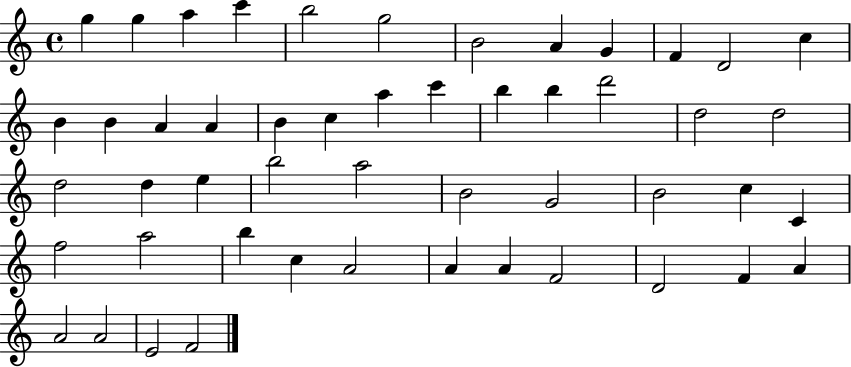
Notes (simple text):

G5/q G5/q A5/q C6/q B5/h G5/h B4/h A4/q G4/q F4/q D4/h C5/q B4/q B4/q A4/q A4/q B4/q C5/q A5/q C6/q B5/q B5/q D6/h D5/h D5/h D5/h D5/q E5/q B5/h A5/h B4/h G4/h B4/h C5/q C4/q F5/h A5/h B5/q C5/q A4/h A4/q A4/q F4/h D4/h F4/q A4/q A4/h A4/h E4/h F4/h